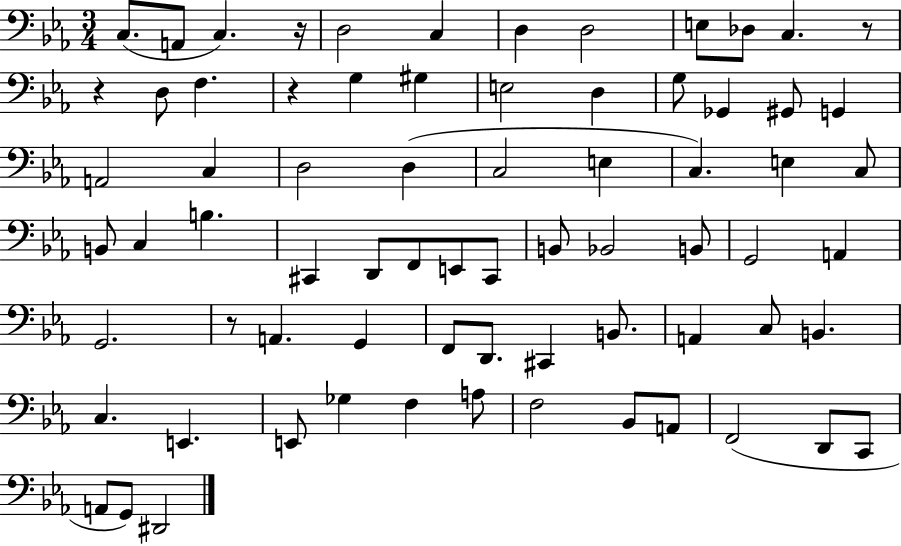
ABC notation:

X:1
T:
M:3/4
L:1/8
K:Eb clef=bass
(C,3/2 =A,, C,3) z/2 | D,4 C,2 | D,2 D,4 | =E, _D, C,3 z |
z2 D, F,3 | z2 G,2 ^G,2 | =E,4 D,2 | G, _G,,2 ^G,, =G,,2 |
=A,,4 C,2 | D,4 (D,2 | C,4 =E,2 | C,3) =E,2 C, |
=B,, C,2 =B,3 | ^C,,2 D,, F,, =E,, ^C,, | =B,, _B,,4 =B,, | G,,4 =A,,2 |
G,,6 | z =A,,3 G,,2 | F,, D,,3/2 ^C,,2 =B,,3/2 | =A,,2 C, =B,,3 |
C,3 =E,,3 | =E,, _G,2 F,2 =A, | F,4 B,, =A,, | (F,,4 D,, C,, |
=A,, G,,) ^D,,4 |]